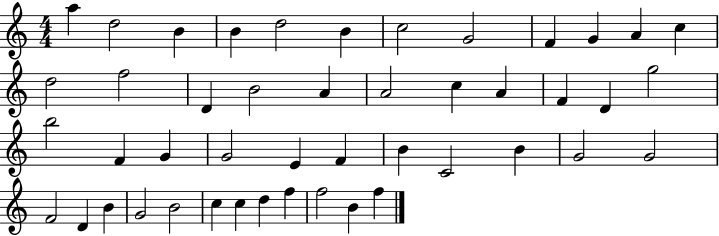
{
  \clef treble
  \numericTimeSignature
  \time 4/4
  \key c \major
  a''4 d''2 b'4 | b'4 d''2 b'4 | c''2 g'2 | f'4 g'4 a'4 c''4 | \break d''2 f''2 | d'4 b'2 a'4 | a'2 c''4 a'4 | f'4 d'4 g''2 | \break b''2 f'4 g'4 | g'2 e'4 f'4 | b'4 c'2 b'4 | g'2 g'2 | \break f'2 d'4 b'4 | g'2 b'2 | c''4 c''4 d''4 f''4 | f''2 b'4 f''4 | \break \bar "|."
}